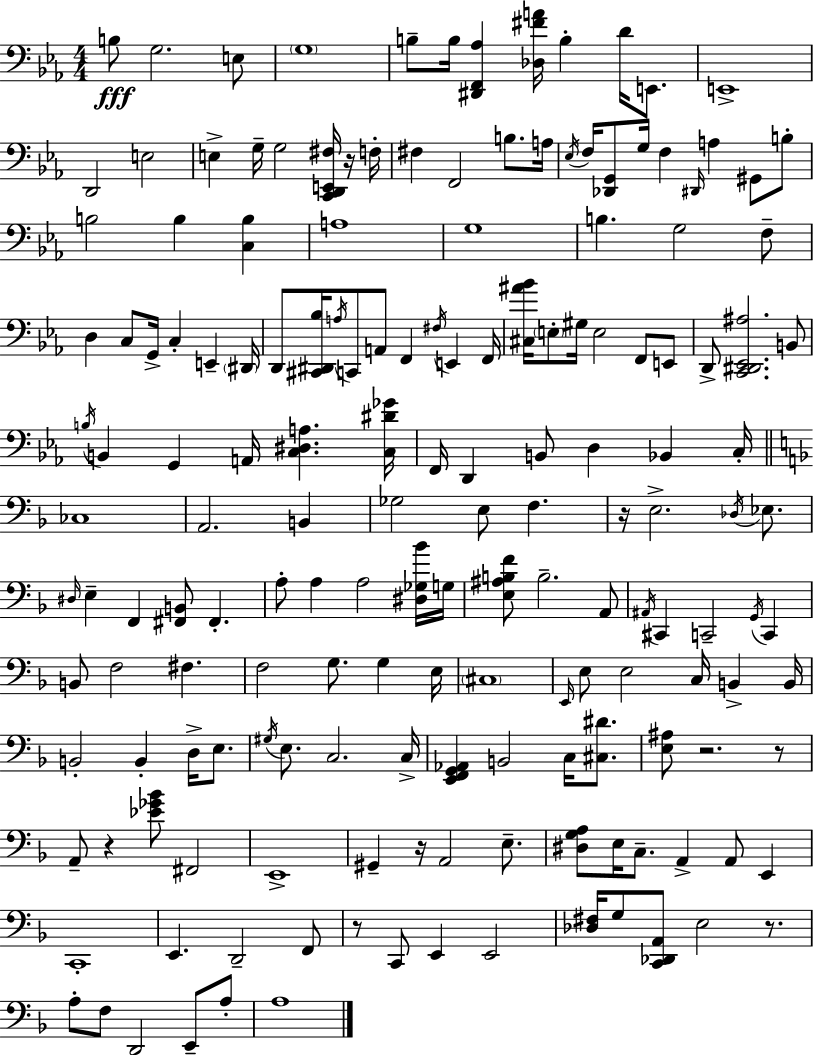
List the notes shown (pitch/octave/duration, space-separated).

B3/e G3/h. E3/e G3/w B3/e B3/s [D#2,F2,Ab3]/q [Db3,F#4,A4]/s B3/q D4/s E2/e. E2/w D2/h E3/h E3/q G3/s G3/h [C2,D2,E2,F#3]/s R/s F3/s F#3/q F2/h B3/e. A3/s {Eb3/s} F3/s [Db2,G2]/e G3/s F3/q {D#2/s} A3/q G#2/e B3/e B3/h B3/q [C3,B3]/q A3/w G3/w B3/q. G3/h F3/e D3/q C3/e G2/s C3/q E2/q D#2/s D2/e [C#2,D#2,Bb3]/s {A3/s} C2/e A2/e F2/q {F#3/s} E2/q F2/s [C#3,A#4,Bb4]/s E3/e G#3/s E3/h F2/e E2/e D2/e [C2,D#2,Eb2,A#3]/h. B2/e {B3/s} B2/q G2/q A2/s [C3,D#3,A3]/q. [C3,D#4,Gb4]/s F2/s D2/q B2/e D3/q Bb2/q C3/s Cb3/w A2/h. B2/q Gb3/h E3/e F3/q. R/s E3/h. {Db3/s} Eb3/e. {D#3/s} E3/q F2/q [F#2,B2]/e F#2/q. A3/e A3/q A3/h [D#3,Gb3,Bb4]/s G3/s [E3,A#3,B3,F4]/e B3/h. A2/e {A#2/s} C#2/q C2/h {G2/s} C2/q B2/e F3/h F#3/q. F3/h G3/e. G3/q E3/s C#3/w {E2/s} E3/e E3/h C3/s B2/q B2/s B2/h B2/q D3/s E3/e. {G#3/s} E3/e. C3/h. C3/s [E2,F2,G2,Ab2]/q B2/h C3/s [C#3,D#4]/e. [E3,A#3]/e R/h. R/e A2/e R/q [Eb4,Gb4,Bb4]/e F#2/h E2/w G#2/q R/s A2/h E3/e. [D#3,G3,A3]/e E3/s C3/e. A2/q A2/e E2/q C2/w E2/q. D2/h F2/e R/e C2/e E2/q E2/h [Db3,F#3]/s G3/e [C2,Db2,A2]/e E3/h R/e. A3/e F3/e D2/h E2/e A3/e A3/w